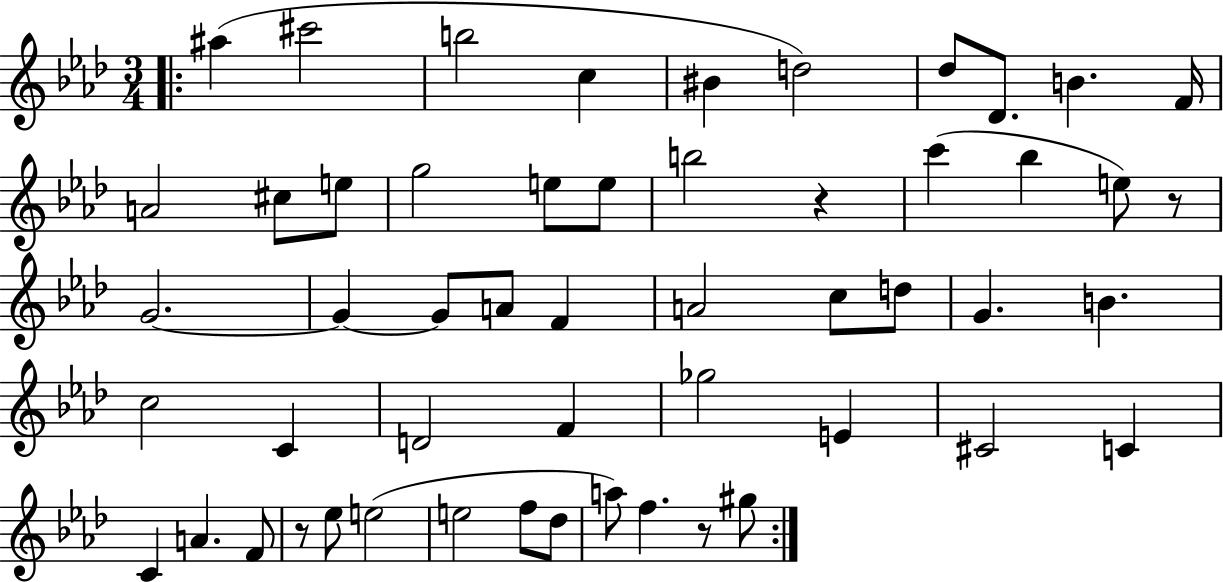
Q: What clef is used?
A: treble